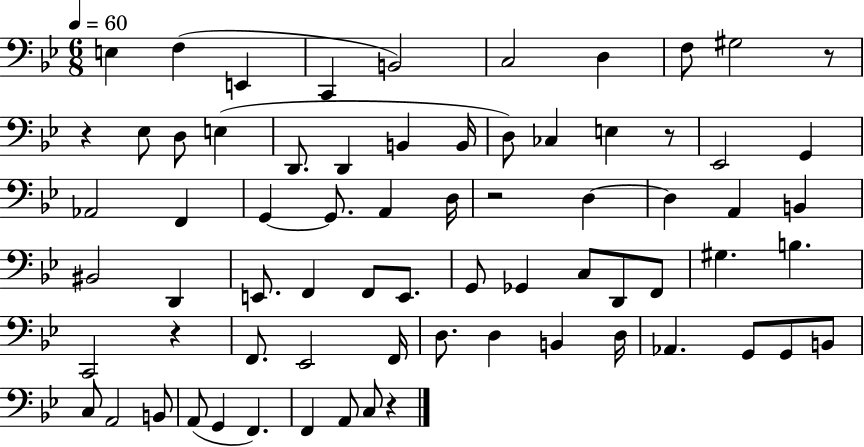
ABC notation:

X:1
T:
M:6/8
L:1/8
Q:1/4=60
K:Bb clef=bass
=E,2 (F,2 =E,,2 | C,,2 =B,,4) | C,4 D,2 | F, ^G,4 z |
z2 E, D, (=E,2 | D,,3/2 D,,2 =B,,2 =B,,/2 | D,) _C,2 =E,2 z | E,,4 G,,2 |
_A,,4 F,,2 | G,,2- G,,3/2 A,,2 D,/2 | z4 D,2- | D,2 A,,2 =B,,2 |
^B,,4 D,,2 | =E,,3/2 F,,2 F,, =E,,3/2 | G,, _G,,2 C, D,, F,, | ^G,3 =B,3 |
C,,4 z2 | F,,3/2 E,,4 F,,/2 | D,3/2 D,2 =B,,2 D,/2 | _A,,3 G,, G,, =B,, |
C, A,,4 =B,, | (A,, G,,2 F,,3) | F,,2 A,, C, z2 |]